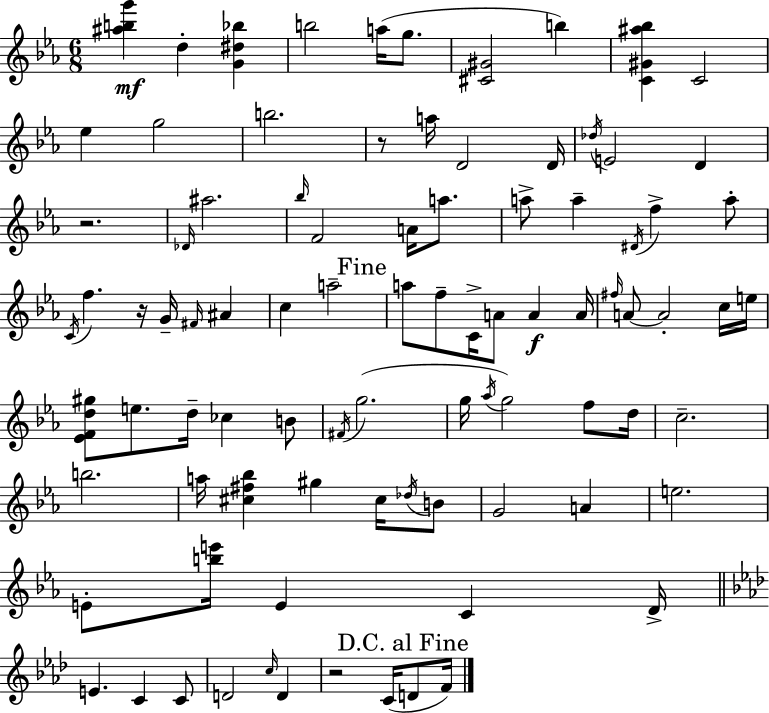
{
  \clef treble
  \numericTimeSignature
  \time 6/8
  \key c \minor
  <ais'' b'' g'''>4\mf d''4-. <g' dis'' bes''>4 | b''2 a''16( g''8. | <cis' gis'>2 b''4) | <c' gis' ais'' bes''>4 c'2 | \break ees''4 g''2 | b''2. | r8 a''16 d'2 d'16 | \acciaccatura { des''16 } e'2 d'4 | \break r2. | \grace { des'16 } ais''2. | \grace { bes''16 } f'2 a'16 a''8. | a''8-> a''4-- \acciaccatura { dis'16 } f''4-> a''8-. | \break \acciaccatura { c'16 } f''4. r16 g'16-- \grace { fis'16 } ais'4 | c''4 a''2-- | \once \override Score.RehearsalMark.break-visibility = #begin-of-line-invisible \once \override Score.RehearsalMark.self-alignment-X = #RIGHT \mark "Fine" a''8 f''8-- c'16-> a'8 a'4\f a'16 | \grace { fis''16 } a'8~ a'2-. c''16 e''16 | \break <ees' f' d'' gis''>8 e''8. d''16-- ces''4 b'8 | \acciaccatura { fis'16 } g''2.( | g''16 \acciaccatura { aes''16 }) g''2 f''8 d''16 | c''2.-- | \break b''2. | a''16 <cis'' fis'' bes''>4 gis''4 cis''16 \acciaccatura { des''16 } b'8 | g'2 a'4 | e''2. | \break e'8-. <b'' e'''>16 e'4 c'4 d'16-> | \bar "||" \break \key f \minor e'4. c'4 c'8 | d'2 \grace { c''16 } d'4 | r2 c'16( d'8 f'16) | \once \override Score.RehearsalMark.break-visibility = #begin-of-line-invisible \once \override Score.RehearsalMark.self-alignment-X = #RIGHT \mark "D.C. al Fine" \bar "|."
}